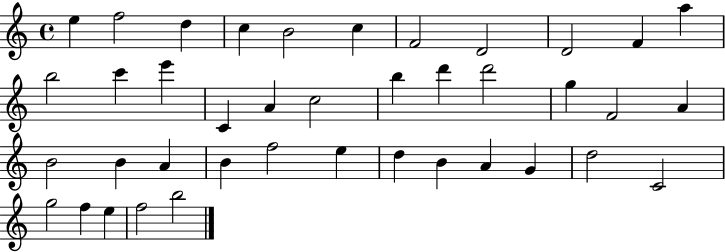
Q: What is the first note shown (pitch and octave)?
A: E5